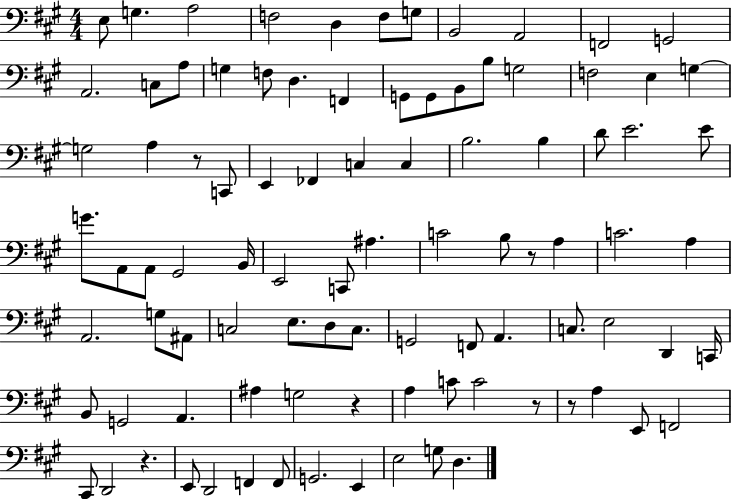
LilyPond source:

{
  \clef bass
  \numericTimeSignature
  \time 4/4
  \key a \major
  e8 g4. a2 | f2 d4 f8 g8 | b,2 a,2 | f,2 g,2 | \break a,2. c8 a8 | g4 f8 d4. f,4 | g,8 g,8 b,8 b8 g2 | f2 e4 g4~ | \break g2 a4 r8 c,8 | e,4 fes,4 c4 c4 | b2. b4 | d'8 e'2. e'8 | \break g'8. a,8 a,8 gis,2 b,16 | e,2 c,8 ais4. | c'2 b8 r8 a4 | c'2. a4 | \break a,2. g8 ais,8 | c2 e8. d8 c8. | g,2 f,8 a,4. | c8. e2 d,4 c,16 | \break b,8 g,2 a,4. | ais4 g2 r4 | a4 c'8 c'2 r8 | r8 a4 e,8 f,2 | \break cis,8 d,2 r4. | e,8 d,2 f,4 f,8 | g,2. e,4 | e2 g8 d4. | \break \bar "|."
}